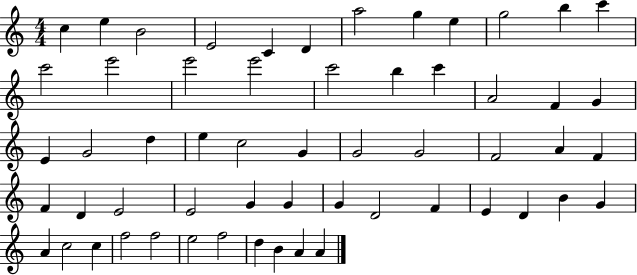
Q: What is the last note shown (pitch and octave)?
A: A4